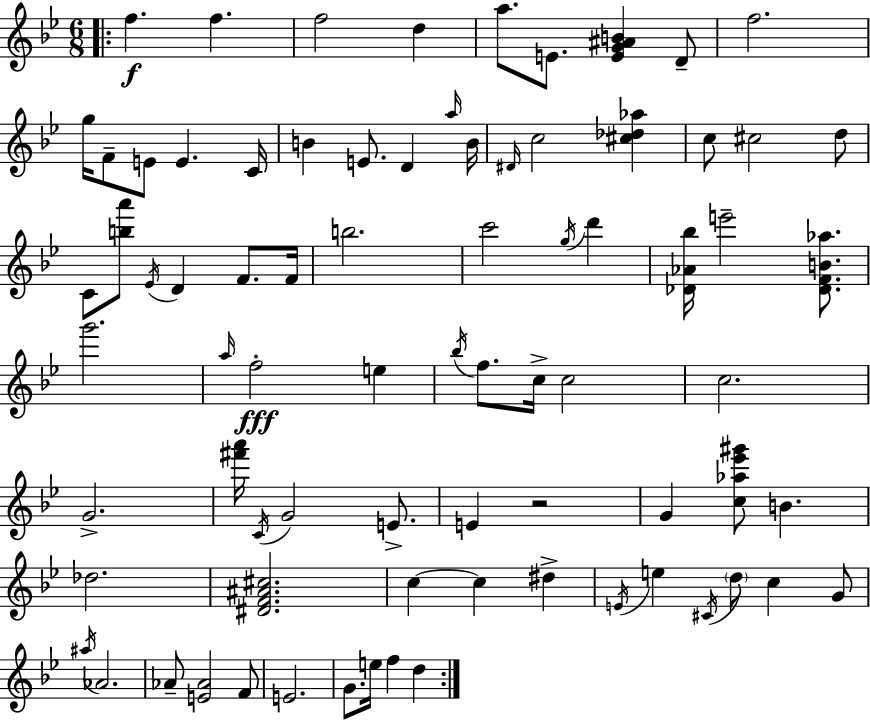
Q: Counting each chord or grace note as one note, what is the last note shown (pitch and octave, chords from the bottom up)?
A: D5